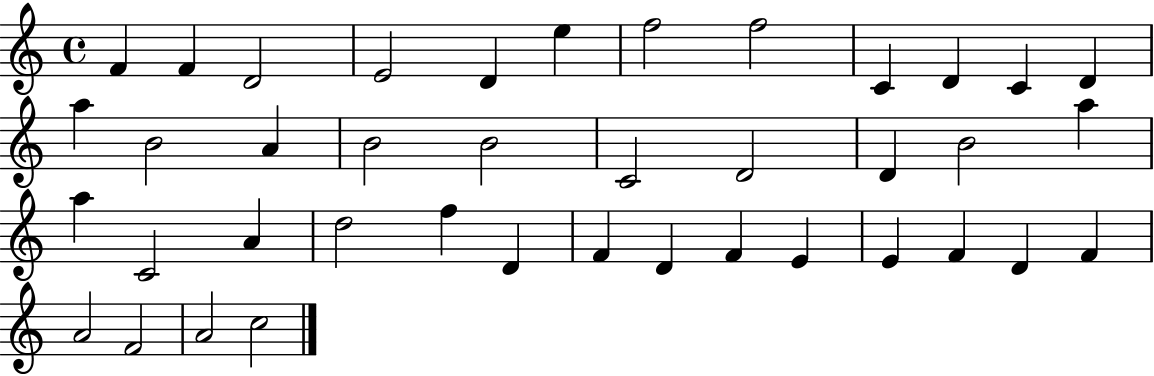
{
  \clef treble
  \time 4/4
  \defaultTimeSignature
  \key c \major
  f'4 f'4 d'2 | e'2 d'4 e''4 | f''2 f''2 | c'4 d'4 c'4 d'4 | \break a''4 b'2 a'4 | b'2 b'2 | c'2 d'2 | d'4 b'2 a''4 | \break a''4 c'2 a'4 | d''2 f''4 d'4 | f'4 d'4 f'4 e'4 | e'4 f'4 d'4 f'4 | \break a'2 f'2 | a'2 c''2 | \bar "|."
}